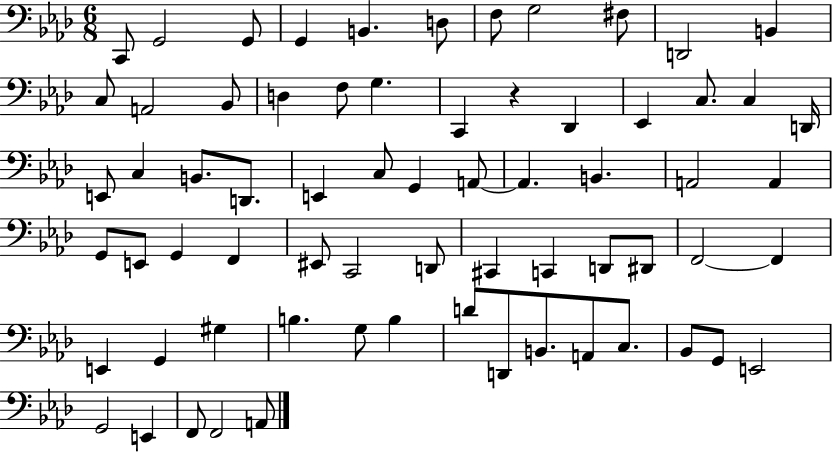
C2/e G2/h G2/e G2/q B2/q. D3/e F3/e G3/h F#3/e D2/h B2/q C3/e A2/h Bb2/e D3/q F3/e G3/q. C2/q R/q Db2/q Eb2/q C3/e. C3/q D2/s E2/e C3/q B2/e. D2/e. E2/q C3/e G2/q A2/e A2/q. B2/q. A2/h A2/q G2/e E2/e G2/q F2/q E#2/e C2/h D2/e C#2/q C2/q D2/e D#2/e F2/h F2/q E2/q G2/q G#3/q B3/q. G3/e B3/q D4/e D2/e B2/e. A2/e C3/e. Bb2/e G2/e E2/h G2/h E2/q F2/e F2/h A2/e